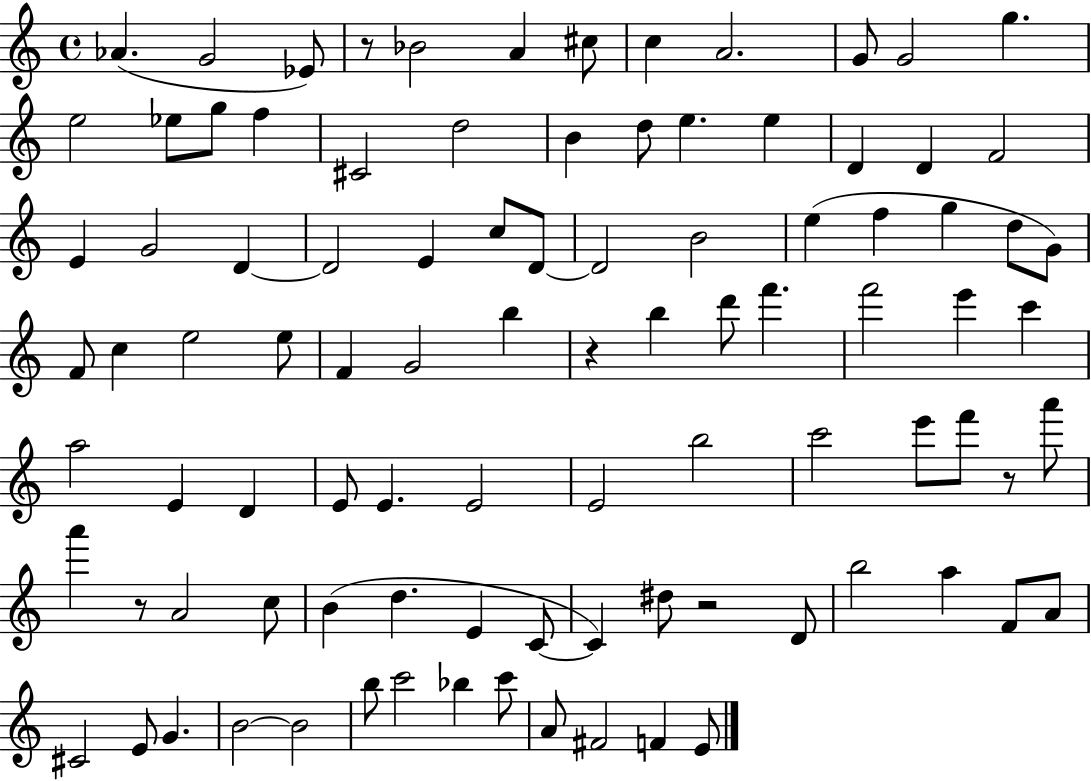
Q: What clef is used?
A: treble